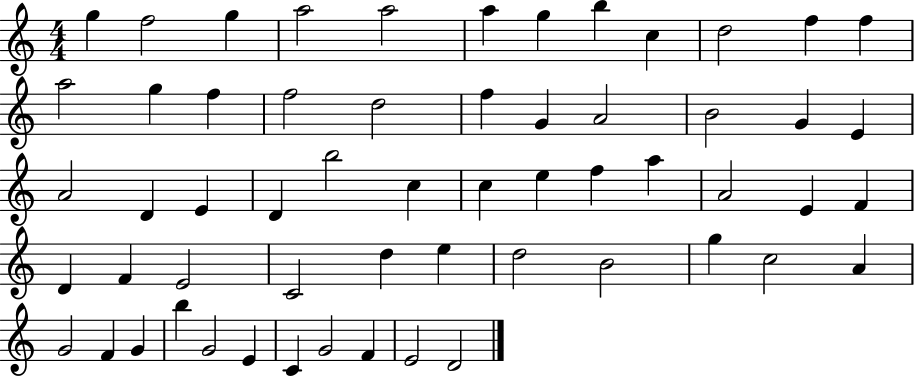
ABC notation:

X:1
T:
M:4/4
L:1/8
K:C
g2 f4 g2 | a4 a4 | a2 g2 b2 c2 | d4 f2 f2 |
a4 g2 f2 | f4 d4 | f2 G2 A4 | B4 G2 E2 |
A4 D2 E2 | D2 b4 c2 | c2 e2 f2 a2 | A4 E2 F2 |
D2 F2 E4 | C4 d2 e2 | d4 B4 | g2 c4 A2 |
G4 F2 G2 | b2 G4 E2 | C2 G4 F2 | E4 D4 |]